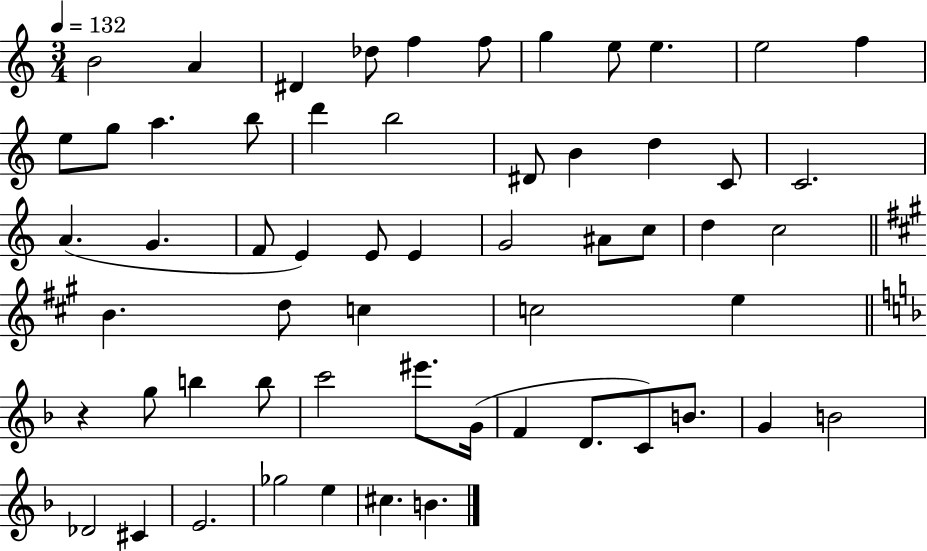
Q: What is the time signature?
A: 3/4